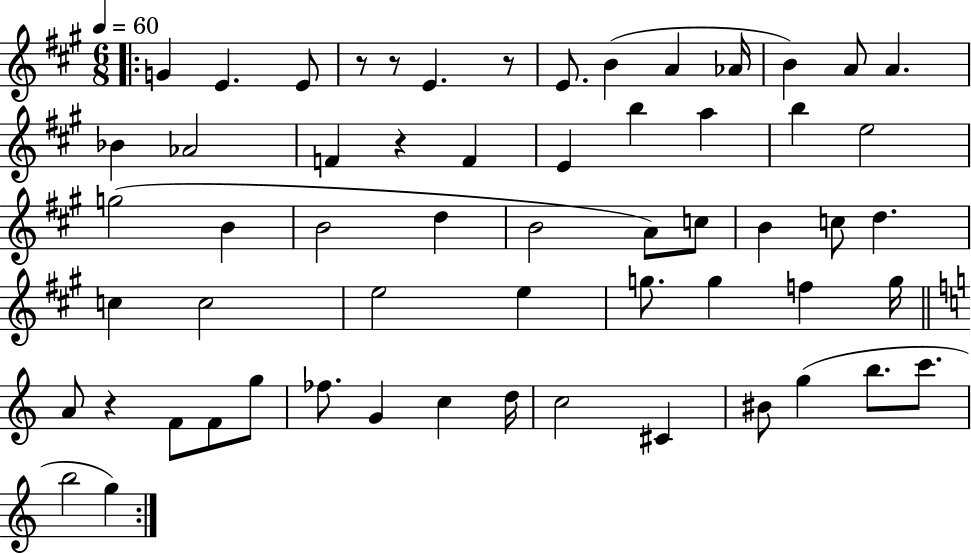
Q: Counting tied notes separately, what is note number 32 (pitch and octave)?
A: C5